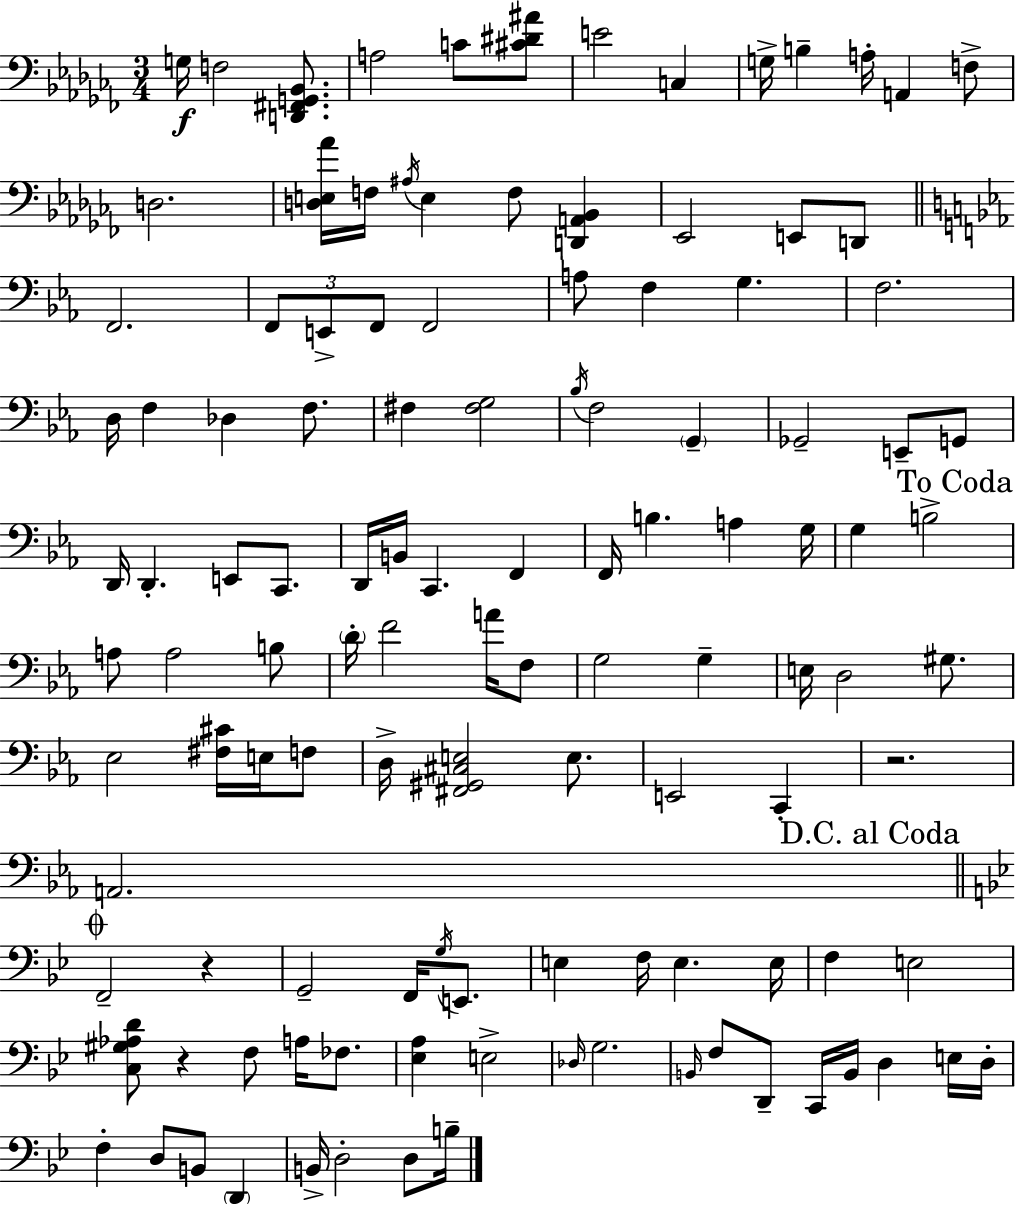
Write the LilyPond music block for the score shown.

{
  \clef bass
  \numericTimeSignature
  \time 3/4
  \key aes \minor
  g16\f f2 <d, fis, g, bes,>8. | a2 c'8 <cis' dis' ais'>8 | e'2 c4 | g16-> b4-- a16-. a,4 f8-> | \break d2. | <d e aes'>16 f16 \acciaccatura { ais16 } e4 f8 <d, a, bes,>4 | ees,2 e,8 d,8 | \bar "||" \break \key ees \major f,2. | \tuplet 3/2 { f,8 e,8-> f,8 } f,2 | a8 f4 g4. | f2. | \break d16 f4 des4 f8. | fis4 <fis g>2 | \acciaccatura { bes16 } f2 \parenthesize g,4-- | ges,2-- e,8-- g,8 | \break d,16 d,4.-. e,8 c,8. | d,16 b,16 c,4. f,4 | f,16 b4. a4 g16 | g4 b2-> | \break \once \override Score.RehearsalMark.break-visibility = #begin-of-line-invisible \once \override Score.RehearsalMark.self-alignment-X = #RIGHT \mark "To Coda" a8 a2 b8 | \parenthesize d'16-. f'2 a'16 f8 | g2 g4-- | e16 d2 gis8. | \break ees2 <fis cis'>16 e16 f8 | d16-> <fis, gis, cis e>2 e8. | e,2 c,4-. | r2. | \break a,2. | \once \override Score.RehearsalMark.break-visibility = #begin-of-line-invisible \once \override Score.RehearsalMark.self-alignment-X = #RIGHT \mark "D.C. al Coda" \bar "||" \break \key bes \major <>^\markup { \musicglyph "scripts.coda" } f,2-- r4 | g,2-- f,16 \acciaccatura { g16 } e,8. | e4 f16 e4. e16 | f4 e2 | \break <c gis aes d'>8 r4 f8 a16 fes8. | <ees a>4 e2-> | \grace { des16 } g2. | \grace { b,16 } f8 d,8-- c,16 b,16 d4 e16 d16-. | \break f4-. d8 b,8 \parenthesize d,4 | b,16-> d2-. d8 b16-- | \bar "|."
}